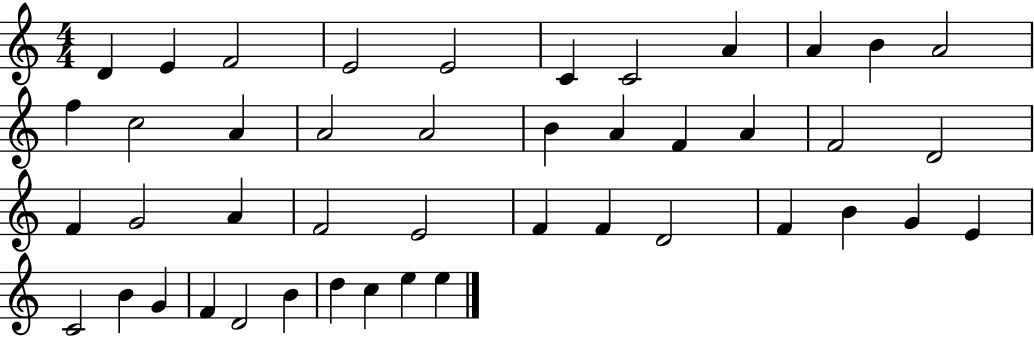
{
  \clef treble
  \numericTimeSignature
  \time 4/4
  \key c \major
  d'4 e'4 f'2 | e'2 e'2 | c'4 c'2 a'4 | a'4 b'4 a'2 | \break f''4 c''2 a'4 | a'2 a'2 | b'4 a'4 f'4 a'4 | f'2 d'2 | \break f'4 g'2 a'4 | f'2 e'2 | f'4 f'4 d'2 | f'4 b'4 g'4 e'4 | \break c'2 b'4 g'4 | f'4 d'2 b'4 | d''4 c''4 e''4 e''4 | \bar "|."
}